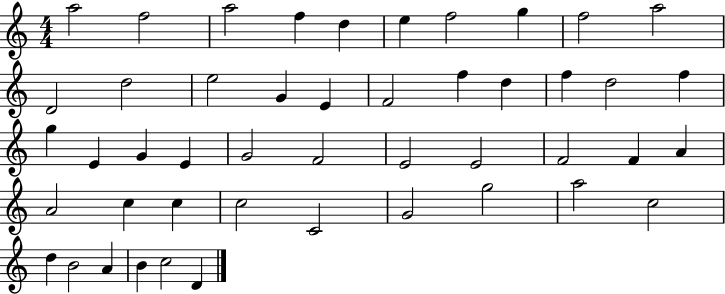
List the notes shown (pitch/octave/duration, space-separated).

A5/h F5/h A5/h F5/q D5/q E5/q F5/h G5/q F5/h A5/h D4/h D5/h E5/h G4/q E4/q F4/h F5/q D5/q F5/q D5/h F5/q G5/q E4/q G4/q E4/q G4/h F4/h E4/h E4/h F4/h F4/q A4/q A4/h C5/q C5/q C5/h C4/h G4/h G5/h A5/h C5/h D5/q B4/h A4/q B4/q C5/h D4/q